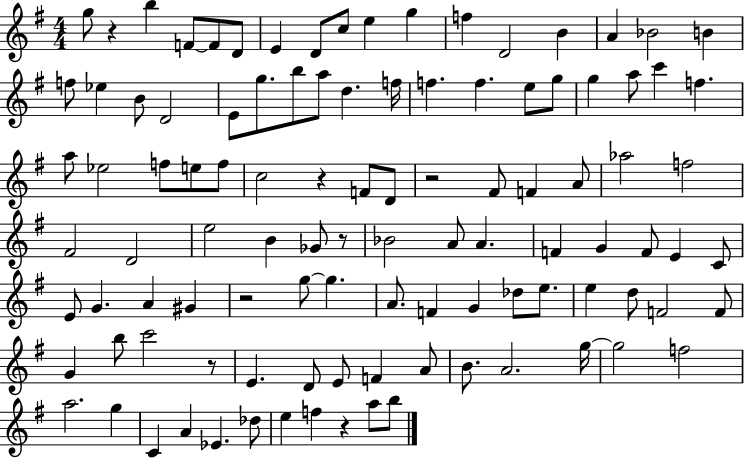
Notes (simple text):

G5/e R/q B5/q F4/e F4/e D4/e E4/q D4/e C5/e E5/q G5/q F5/q D4/h B4/q A4/q Bb4/h B4/q F5/e Eb5/q B4/e D4/h E4/e G5/e. B5/e A5/e D5/q. F5/s F5/q. F5/q. E5/e G5/e G5/q A5/e C6/q F5/q. A5/e Eb5/h F5/e E5/e F5/e C5/h R/q F4/e D4/e R/h F#4/e F4/q A4/e Ab5/h F5/h F#4/h D4/h E5/h B4/q Gb4/e R/e Bb4/h A4/e A4/q. F4/q G4/q F4/e E4/q C4/e E4/e G4/q. A4/q G#4/q R/h G5/e G5/q. A4/e. F4/q G4/q Db5/e E5/e. E5/q D5/e F4/h F4/e G4/q B5/e C6/h R/e E4/q. D4/e E4/e F4/q A4/e B4/e. A4/h. G5/s G5/h F5/h A5/h. G5/q C4/q A4/q Eb4/q. Db5/e E5/q F5/q R/q A5/e B5/e